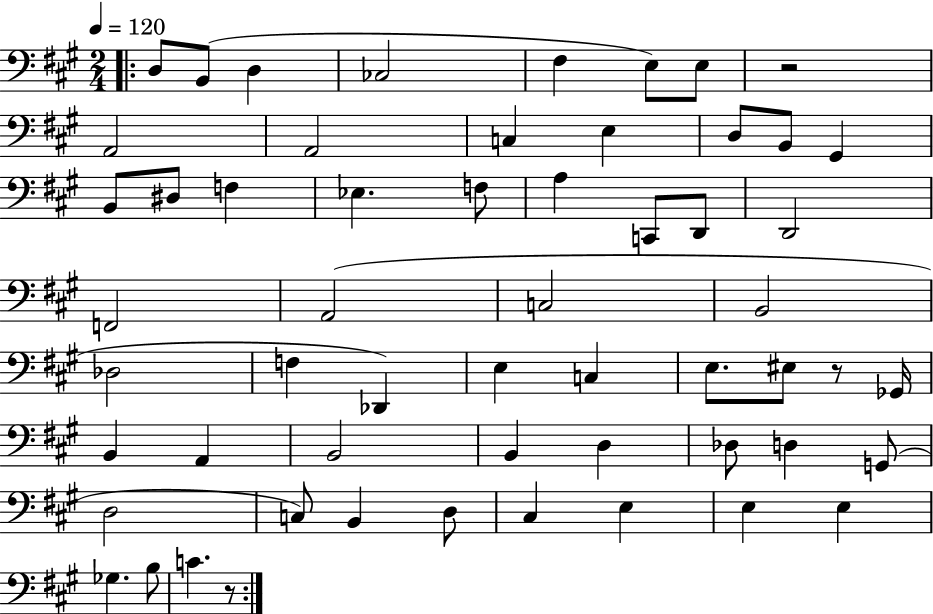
{
  \clef bass
  \numericTimeSignature
  \time 2/4
  \key a \major
  \tempo 4 = 120
  \repeat volta 2 { \bar ".|:" d8 b,8( d4 | ces2 | fis4 e8) e8 | r2 | \break a,2 | a,2 | c4 e4 | d8 b,8 gis,4 | \break b,8 dis8 f4 | ees4. f8 | a4 c,8 d,8 | d,2 | \break f,2 | a,2( | c2 | b,2 | \break des2 | f4 des,4) | e4 c4 | e8. eis8 r8 ges,16 | \break b,4 a,4 | b,2 | b,4 d4 | des8 d4 g,8( | \break d2 | c8) b,4 d8 | cis4 e4 | e4 e4 | \break ges4. b8 | c'4. r8 | }
}